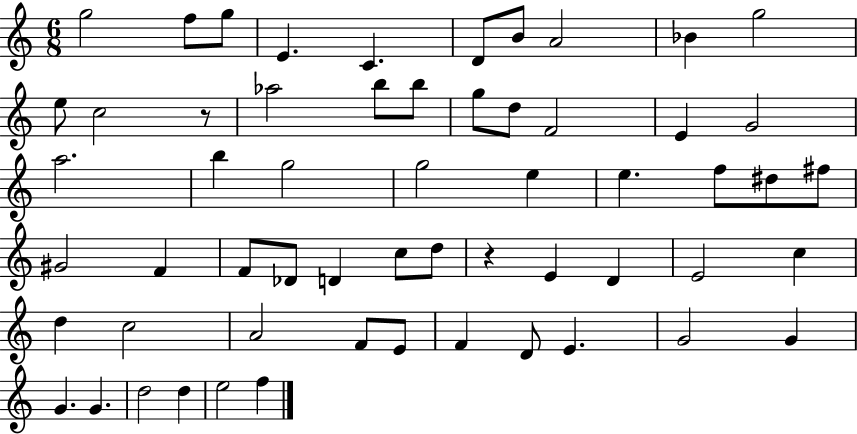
X:1
T:
M:6/8
L:1/8
K:C
g4 f g | E3 C3 | D B A4 | _B2 g4 |
e c4 z | _a4 b b | g d F4 | E2 G4 |
a6 | b2 g4 | g4 e2 | e3 f ^d ^f |
^G4 F2 | F _D =D2 c =d | z2 E2 D2 | E4 c2 |
d2 c4 | A4 F E | F2 D E3 | G4 G2 |
G3 G3 | d4 d2 | e4 f2 |]